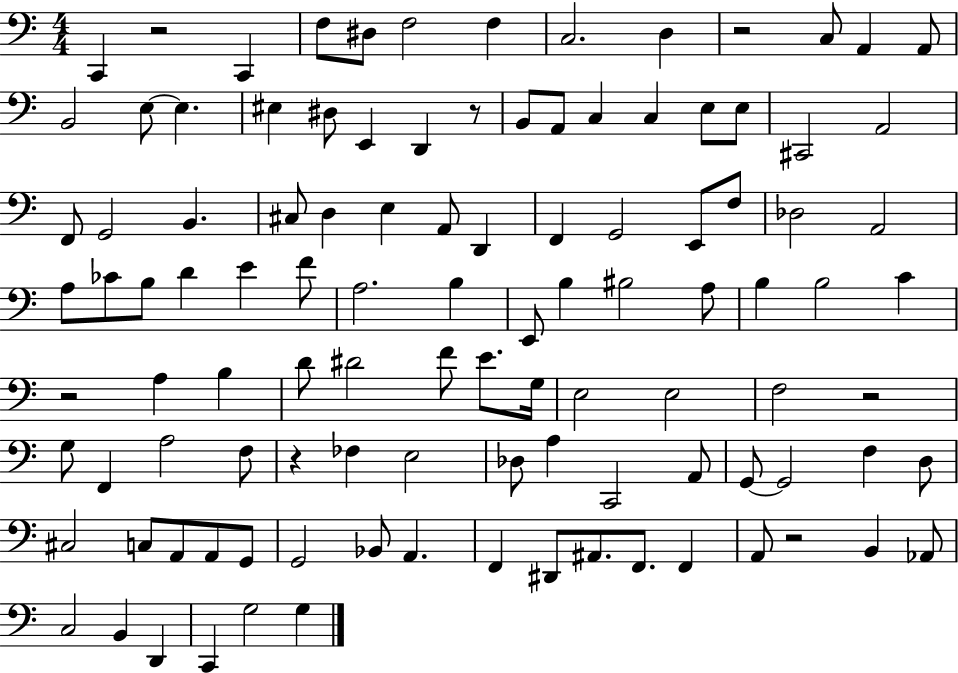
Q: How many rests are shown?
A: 7